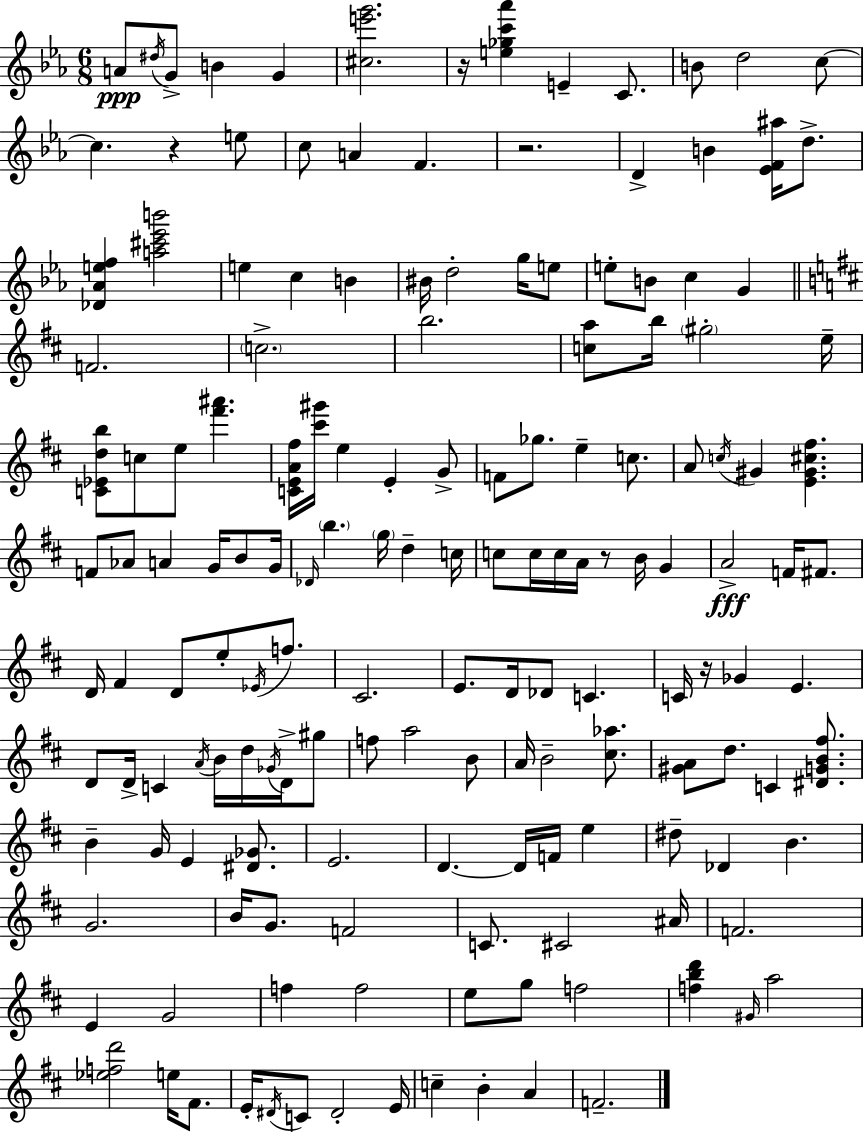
X:1
T:
M:6/8
L:1/8
K:Cm
!ppp!=A {/^d/2} !accent!G =B2 G2 | [^c=e'g']6 | z/2 [=e_gc'a']2 !tenuto!=E2 C3/2 | =B d4 c- |
c3 z2 =e | c =A2 F3 | z6 | !accent!D2 =B2 [EF^a]/2 !accent!d3/2 |
[_DA=ef]2 [=a^c'_e'=b']4 | =e2 c2 =B2 | ^B/2 .d4 g/2 =e | .=e =B c2 G2 ||
K:D
=F6 | !accent!=c6 | b6 | [=ca] b/2 .^g4 !tenuto!e/2 |
[=C_Edb] =c =e [f'^a']3 | [=CEAf]/2 [^c'^g']/2 e2 .E2 !accent!=G | =F _g3/2 !tenuto!e2 =c3/2 | A {/=c/2} ^G2 [E^G^cf]3 |
=F _A =A2 G/2 B G/2 | {_D/2} b3 g/2 !tenuto!=d2 =c/2 | =c =c/2 =c/2 A/2 z B/2 G2 | !fff!!accent!A4 =F/2 ^F3/2 |
D/2 F2 D .e {/_E/2} =f3/2 | C6 | E3/2 D/2 _D =C3 | =C/2 z/2 _G2 E3 |
D !accent!D/2 =C2 {/A/2} B/2 d/2 {/_G/2} !accent!D/2 ^g | =f a4 B | A/2 !tenuto!B4 [c_a]3/2 | [^GA] d3/2 =C2 [^D=GBf]3/2 |
!tenuto!B2 G/2 E2 [^D_G]3/2 | E6 | D3- D/2 =F/2 e2 | !tenuto!^d _D2 B3 |
G6 | B/2 G3/2 =F4 | =C3/2 ^C4 ^A/2 | =F6 |
E2 G4 | =f2 =f4 | e g =f4 | [=fbd']2 {^G/2} a4 |
[_e=fd']4 =e/2 ^F3/2 | .E/2 {/^D/2} =C .^D4 E/2 | !tenuto!=c2 .B2 A2 | !tenuto!=F6 |]